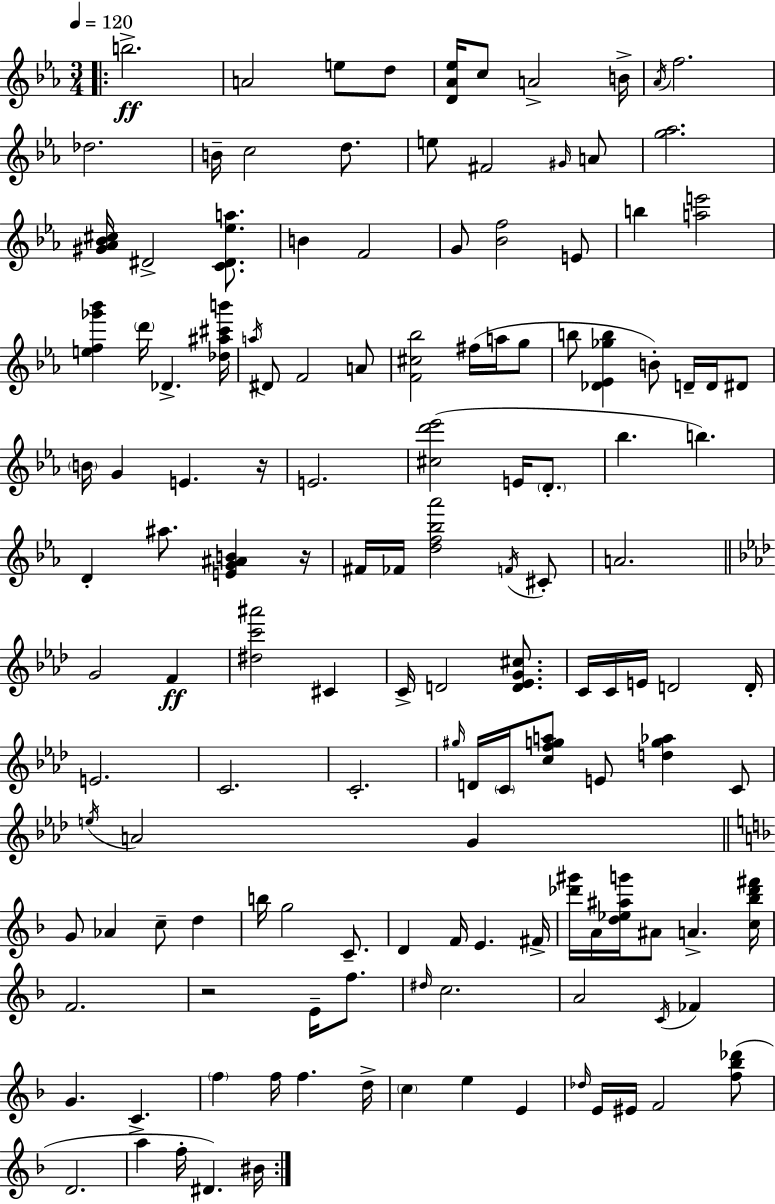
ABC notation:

X:1
T:
M:3/4
L:1/8
Q:1/4=120
K:Eb
|: !ff!!accent!=b6 | =A4 =e d | [DAe]/2 c !accent!=A4 !accent!=B/2 | {/A/2} f6 |
_d6 | !tenuto!=B/2 c4 d3/2 | =e ^F4 {^G/2} =A | [ga]6 |
[^GAB^c]/2 !accent!^D4 [=C^De=a]3/2 | =B2 F4 | G [Bf]4 =E | =b2 [=a=e']4 |
[=ef_g'b']2 d'/2 !accent!_D3 [_d^a^c'=b']/2 | {/=a/2} ^D F4 =A | [F^cb]4 (^f/2 =a/2 g | =b [_DE_g=b]2 .=B) !tenuto!=D/2 =D/2 ^D |
=B/2 G2 =E3 z/2 | =E6 | ([^cd'e']4 =E/2 .D3/2 | b3 =b3) |
.D2 ^a3/2 [=EG^A=B]2 z/2 | ^F/2 _F/2 [d=fba']4 {/=F/2} .^C | =A6 ||
K:Fm
G4 !ff!F2 | [^dc'^a']4 ^C2 | !accent!C/2 =D4 [=DEG^c]3/2 | C/2 C/2 =E/2 =D4 .=D/2 |
=E6 | C6 | .C6 | {^g/2} =D/2 C/2 [cf=g=a] =E [=d=g_a]2 C |
{/=e/2} =A4 G2 ||
K:F
G _A2 !tenuto!c d2 | =b/2 g4 !tenuto!C3/2 | D2 F/2 E3 !accent!^F/2 | [_d'^g']/2 A/2 [=d_e^a=g']/2 ^A !accent!=A3 [cb_d'^f']/2 |
F6 | z4 !tenuto!E/2 f3/2 | {^d/2} c6 | A4 {/C/2} _F2 |
G3 !accent!C3 | f2 f/2 f3 !accent!d/2 | c2 e2 E2 | {_d/2} E/2 ^E/2 F4 ([fb_d'] |
D6 | a2 .f/2 ^D3) ^B/2 :|